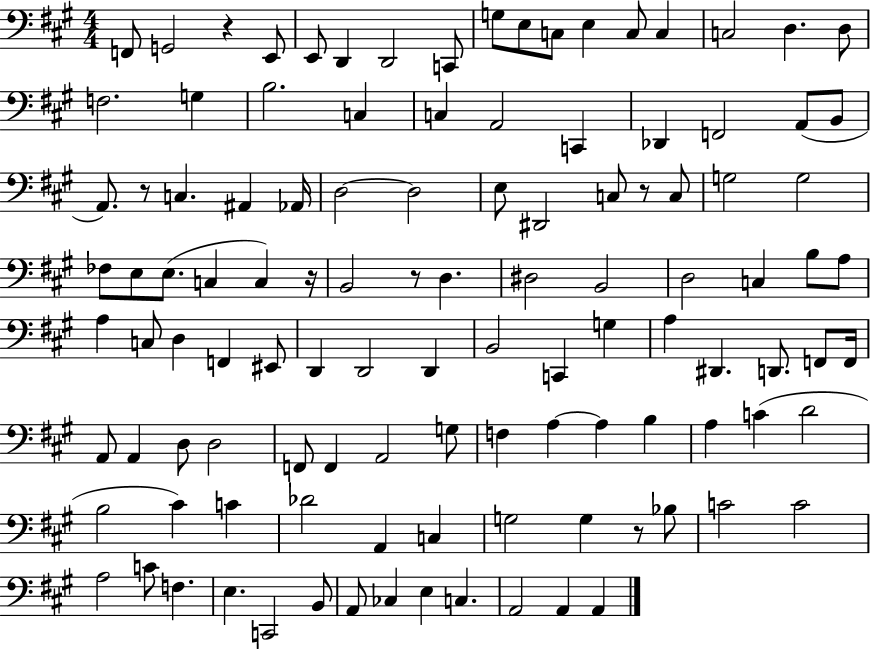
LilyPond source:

{
  \clef bass
  \numericTimeSignature
  \time 4/4
  \key a \major
  f,8 g,2 r4 e,8 | e,8 d,4 d,2 c,8 | g8 e8 c8 e4 c8 c4 | c2 d4. d8 | \break f2. g4 | b2. c4 | c4 a,2 c,4 | des,4 f,2 a,8( b,8 | \break a,8.) r8 c4. ais,4 aes,16 | d2~ d2 | e8 dis,2 c8 r8 c8 | g2 g2 | \break fes8 e8 e8.( c4 c4) r16 | b,2 r8 d4. | dis2 b,2 | d2 c4 b8 a8 | \break a4 c8 d4 f,4 eis,8 | d,4 d,2 d,4 | b,2 c,4 g4 | a4 dis,4. d,8. f,8 f,16 | \break a,8 a,4 d8 d2 | f,8 f,4 a,2 g8 | f4 a4~ a4 b4 | a4 c'4( d'2 | \break b2 cis'4) c'4 | des'2 a,4 c4 | g2 g4 r8 bes8 | c'2 c'2 | \break a2 c'8 f4. | e4. c,2 b,8 | a,8 ces4 e4 c4. | a,2 a,4 a,4 | \break \bar "|."
}